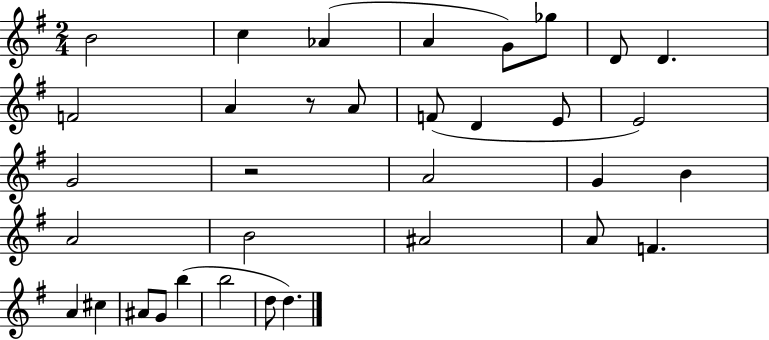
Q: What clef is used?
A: treble